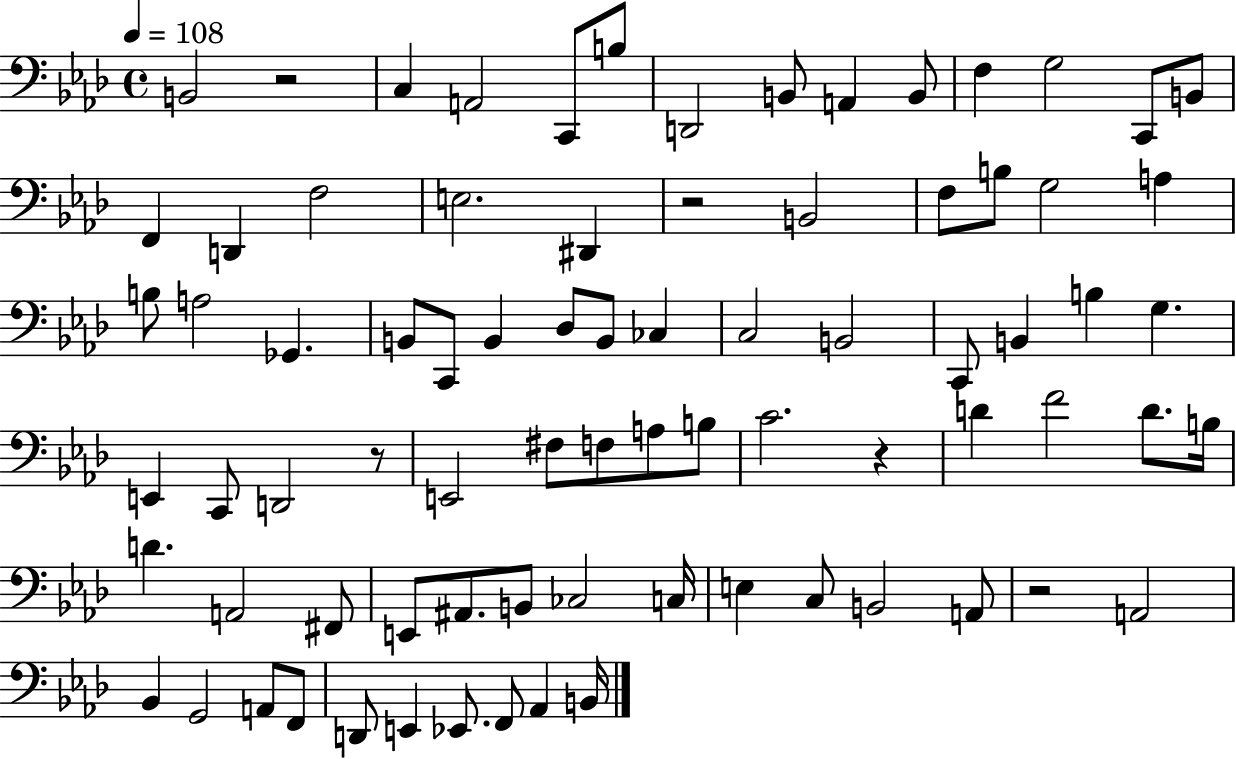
{
  \clef bass
  \time 4/4
  \defaultTimeSignature
  \key aes \major
  \tempo 4 = 108
  b,2 r2 | c4 a,2 c,8 b8 | d,2 b,8 a,4 b,8 | f4 g2 c,8 b,8 | \break f,4 d,4 f2 | e2. dis,4 | r2 b,2 | f8 b8 g2 a4 | \break b8 a2 ges,4. | b,8 c,8 b,4 des8 b,8 ces4 | c2 b,2 | c,8 b,4 b4 g4. | \break e,4 c,8 d,2 r8 | e,2 fis8 f8 a8 b8 | c'2. r4 | d'4 f'2 d'8. b16 | \break d'4. a,2 fis,8 | e,8 ais,8. b,8 ces2 c16 | e4 c8 b,2 a,8 | r2 a,2 | \break bes,4 g,2 a,8 f,8 | d,8 e,4 ees,8. f,8 aes,4 b,16 | \bar "|."
}